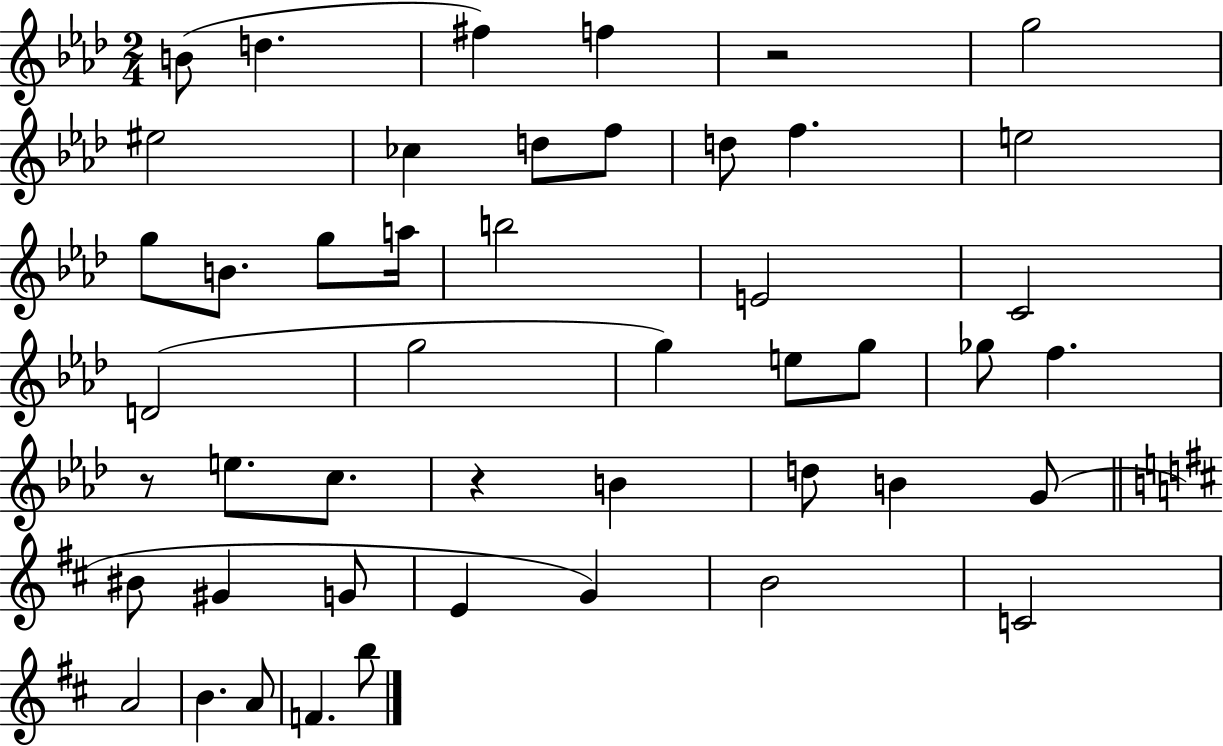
B4/e D5/q. F#5/q F5/q R/h G5/h E#5/h Cb5/q D5/e F5/e D5/e F5/q. E5/h G5/e B4/e. G5/e A5/s B5/h E4/h C4/h D4/h G5/h G5/q E5/e G5/e Gb5/e F5/q. R/e E5/e. C5/e. R/q B4/q D5/e B4/q G4/e B#4/e G#4/q G4/e E4/q G4/q B4/h C4/h A4/h B4/q. A4/e F4/q. B5/e